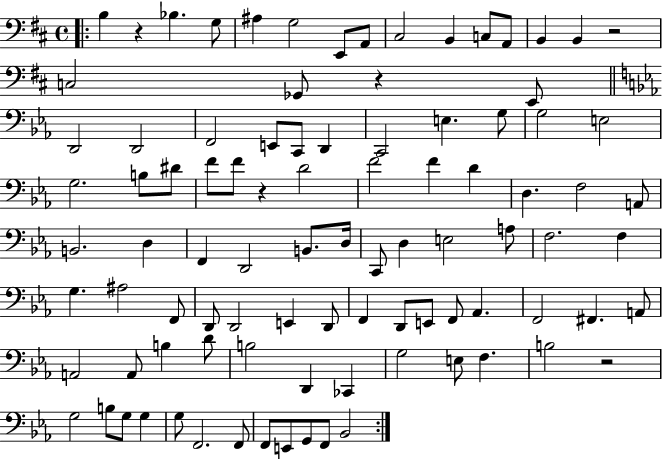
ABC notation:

X:1
T:
M:C
L:1/8
K:D clef=bass
|: B,2 z2 _B,3 G, | ^A,2 G,4 E,, =A,, | C,4 B,,2 =C, A,, | B,,2 B,,2 z4 |
=C,4 _G,, z2 E,, ||
K:Cm clef=bass
D,,4 D,,4 | F,,4 =E,, C,, D,,2 | C,,4 =E,3 G, | G,4 =E,4 |
G,6 =B, ^D | F F z2 D4 | F4 F2 D2 | D,3 F,4 =A,, |
=B,,6 D,2 | F,,2 D,,4 =B,,3/2 D,/2 | C,, D,2 =E,4 =A, | F,6 F,2 |
G,3 ^A,4 F,, | D,, D,,4 =E,,2 D,, | F,,2 D,, =E,, F,, A,,3 | F,,4 ^F,,3 =A,, |
=A,,4 =A,, =B,2 D | =B,4 D,,2 _C,,2 | G,4 =E, F,3 | =B,4 z4 |
G,4 =B, G, G,2 | G, F,,6 F,, | F,, =E,, G,, F,, B,,4 :|